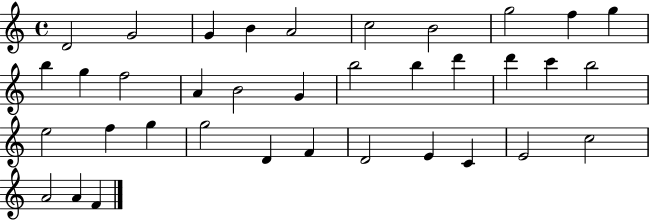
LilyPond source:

{
  \clef treble
  \time 4/4
  \defaultTimeSignature
  \key c \major
  d'2 g'2 | g'4 b'4 a'2 | c''2 b'2 | g''2 f''4 g''4 | \break b''4 g''4 f''2 | a'4 b'2 g'4 | b''2 b''4 d'''4 | d'''4 c'''4 b''2 | \break e''2 f''4 g''4 | g''2 d'4 f'4 | d'2 e'4 c'4 | e'2 c''2 | \break a'2 a'4 f'4 | \bar "|."
}